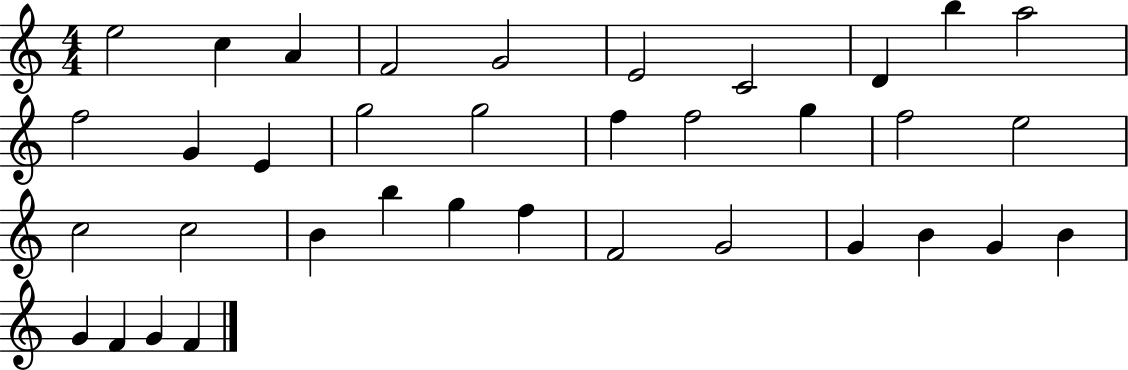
E5/h C5/q A4/q F4/h G4/h E4/h C4/h D4/q B5/q A5/h F5/h G4/q E4/q G5/h G5/h F5/q F5/h G5/q F5/h E5/h C5/h C5/h B4/q B5/q G5/q F5/q F4/h G4/h G4/q B4/q G4/q B4/q G4/q F4/q G4/q F4/q